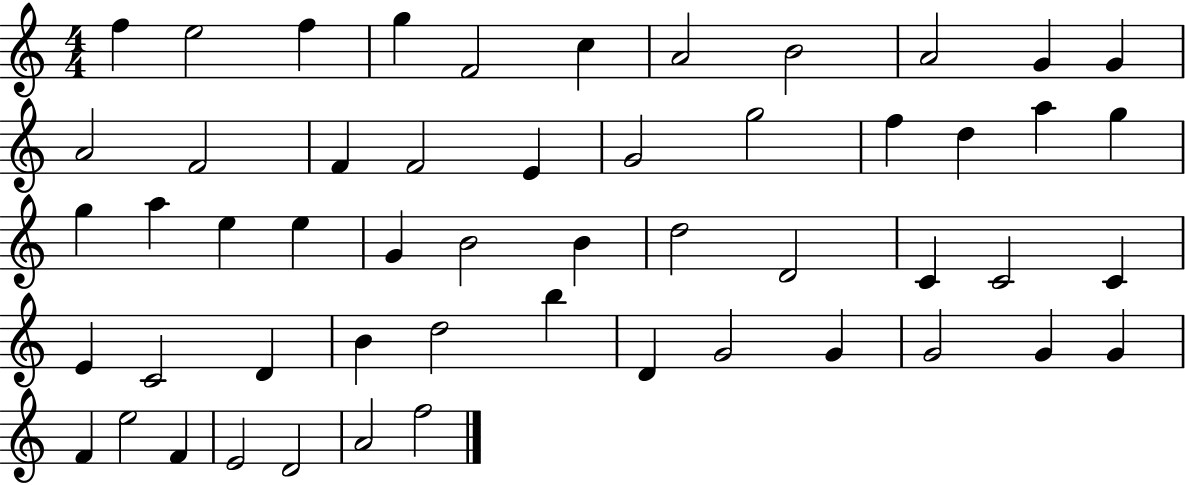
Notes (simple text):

F5/q E5/h F5/q G5/q F4/h C5/q A4/h B4/h A4/h G4/q G4/q A4/h F4/h F4/q F4/h E4/q G4/h G5/h F5/q D5/q A5/q G5/q G5/q A5/q E5/q E5/q G4/q B4/h B4/q D5/h D4/h C4/q C4/h C4/q E4/q C4/h D4/q B4/q D5/h B5/q D4/q G4/h G4/q G4/h G4/q G4/q F4/q E5/h F4/q E4/h D4/h A4/h F5/h